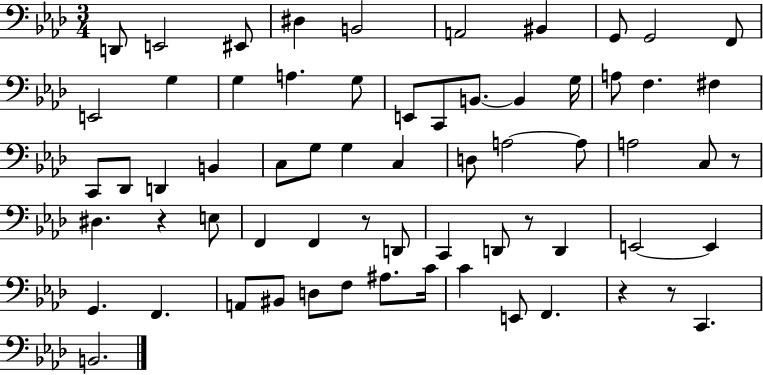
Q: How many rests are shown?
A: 6